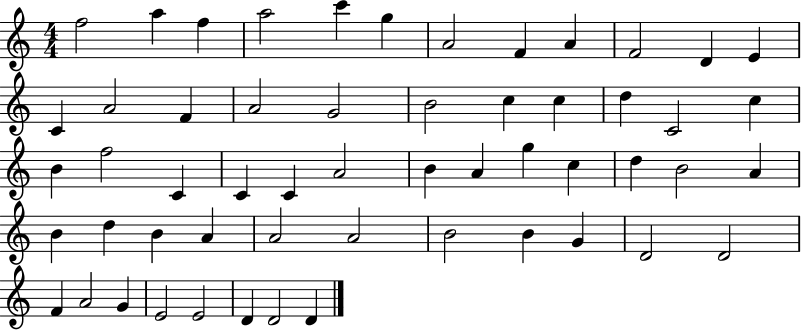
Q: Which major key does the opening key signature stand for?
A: C major